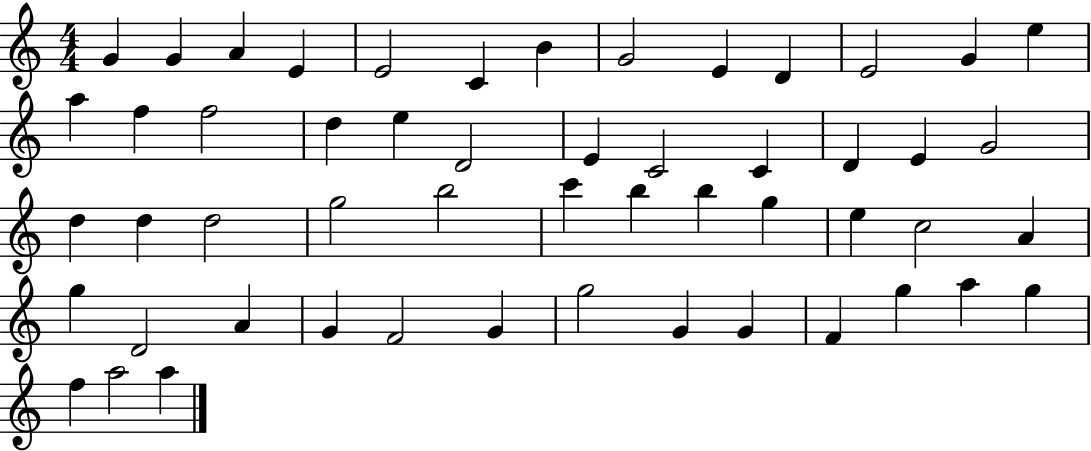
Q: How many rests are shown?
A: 0